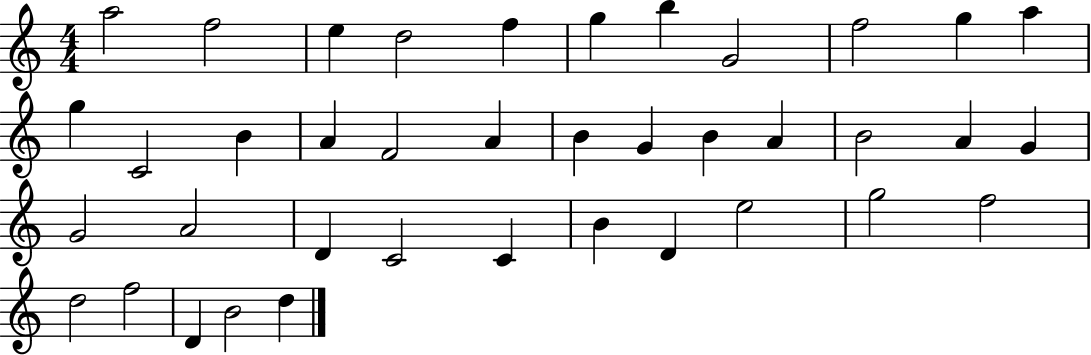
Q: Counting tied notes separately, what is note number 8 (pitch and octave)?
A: G4